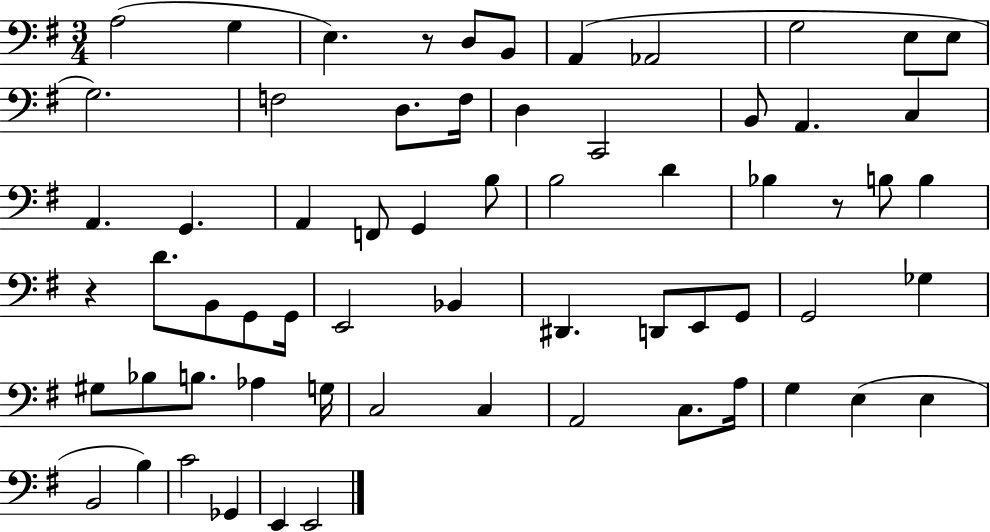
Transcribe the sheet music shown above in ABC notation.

X:1
T:
M:3/4
L:1/8
K:G clef=bass
(A,4 G,2 | E,3) z D, B,, | (A,,2 _A,,4 | G,4 E, E, |
G,6) | =F,4 D,3/2 =F,/2 | D,2 C,,4 | B,, A,,3 C,2 |
A,,3 G,,3 | A,,2 =F,, G,,2 B, | B,4 D2 | _B,2 z =B, =B,2 |
z2 D3/2 B,, G,, G,,/2 | E,,4 _B,,2 | ^D,,3 =D,, E,, G,, | G,,4 _G,2 |
^G, _B, =B,3/2 _A,2 =G,/2 | C,4 C,2 | A,,4 C,3/2 A,/2 | G,2 (E,2 E,2 |
B,,4 B,2) | C4 _G,,2 | E,,2 E,,4 |]